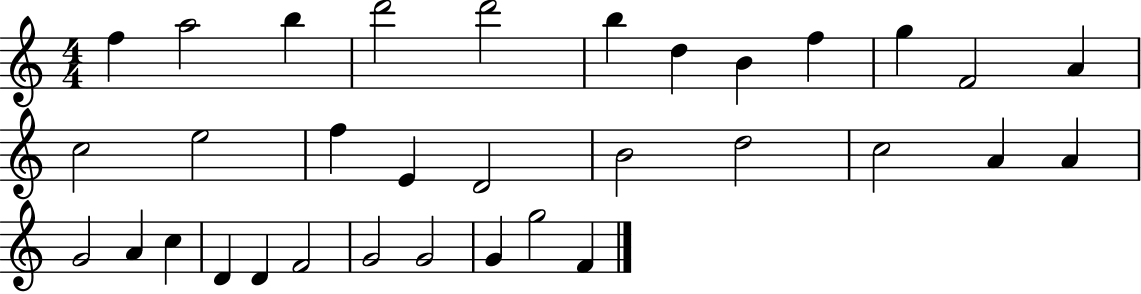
F5/q A5/h B5/q D6/h D6/h B5/q D5/q B4/q F5/q G5/q F4/h A4/q C5/h E5/h F5/q E4/q D4/h B4/h D5/h C5/h A4/q A4/q G4/h A4/q C5/q D4/q D4/q F4/h G4/h G4/h G4/q G5/h F4/q